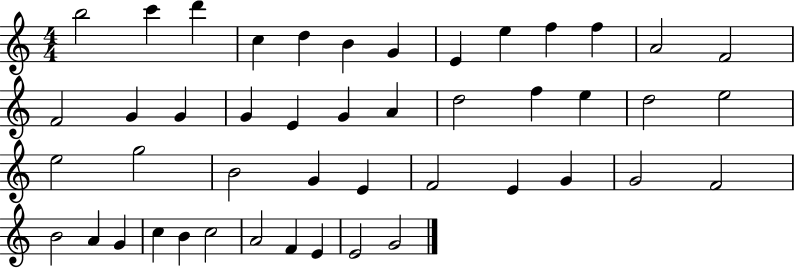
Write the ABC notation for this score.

X:1
T:
M:4/4
L:1/8
K:C
b4 c'2 d'2 | c2 d2 B2 G2 | E2 e2 f2 f2 | A4 F4 |
F4 G2 G2 | G2 E2 G2 A2 | d4 f2 e2 | d4 e4 |
e4 g4 | B4 G2 E2 | F4 E2 G2 | G4 F4 |
B4 A2 G2 | c2 B2 c4 | A4 F2 E2 | E4 G4 |]